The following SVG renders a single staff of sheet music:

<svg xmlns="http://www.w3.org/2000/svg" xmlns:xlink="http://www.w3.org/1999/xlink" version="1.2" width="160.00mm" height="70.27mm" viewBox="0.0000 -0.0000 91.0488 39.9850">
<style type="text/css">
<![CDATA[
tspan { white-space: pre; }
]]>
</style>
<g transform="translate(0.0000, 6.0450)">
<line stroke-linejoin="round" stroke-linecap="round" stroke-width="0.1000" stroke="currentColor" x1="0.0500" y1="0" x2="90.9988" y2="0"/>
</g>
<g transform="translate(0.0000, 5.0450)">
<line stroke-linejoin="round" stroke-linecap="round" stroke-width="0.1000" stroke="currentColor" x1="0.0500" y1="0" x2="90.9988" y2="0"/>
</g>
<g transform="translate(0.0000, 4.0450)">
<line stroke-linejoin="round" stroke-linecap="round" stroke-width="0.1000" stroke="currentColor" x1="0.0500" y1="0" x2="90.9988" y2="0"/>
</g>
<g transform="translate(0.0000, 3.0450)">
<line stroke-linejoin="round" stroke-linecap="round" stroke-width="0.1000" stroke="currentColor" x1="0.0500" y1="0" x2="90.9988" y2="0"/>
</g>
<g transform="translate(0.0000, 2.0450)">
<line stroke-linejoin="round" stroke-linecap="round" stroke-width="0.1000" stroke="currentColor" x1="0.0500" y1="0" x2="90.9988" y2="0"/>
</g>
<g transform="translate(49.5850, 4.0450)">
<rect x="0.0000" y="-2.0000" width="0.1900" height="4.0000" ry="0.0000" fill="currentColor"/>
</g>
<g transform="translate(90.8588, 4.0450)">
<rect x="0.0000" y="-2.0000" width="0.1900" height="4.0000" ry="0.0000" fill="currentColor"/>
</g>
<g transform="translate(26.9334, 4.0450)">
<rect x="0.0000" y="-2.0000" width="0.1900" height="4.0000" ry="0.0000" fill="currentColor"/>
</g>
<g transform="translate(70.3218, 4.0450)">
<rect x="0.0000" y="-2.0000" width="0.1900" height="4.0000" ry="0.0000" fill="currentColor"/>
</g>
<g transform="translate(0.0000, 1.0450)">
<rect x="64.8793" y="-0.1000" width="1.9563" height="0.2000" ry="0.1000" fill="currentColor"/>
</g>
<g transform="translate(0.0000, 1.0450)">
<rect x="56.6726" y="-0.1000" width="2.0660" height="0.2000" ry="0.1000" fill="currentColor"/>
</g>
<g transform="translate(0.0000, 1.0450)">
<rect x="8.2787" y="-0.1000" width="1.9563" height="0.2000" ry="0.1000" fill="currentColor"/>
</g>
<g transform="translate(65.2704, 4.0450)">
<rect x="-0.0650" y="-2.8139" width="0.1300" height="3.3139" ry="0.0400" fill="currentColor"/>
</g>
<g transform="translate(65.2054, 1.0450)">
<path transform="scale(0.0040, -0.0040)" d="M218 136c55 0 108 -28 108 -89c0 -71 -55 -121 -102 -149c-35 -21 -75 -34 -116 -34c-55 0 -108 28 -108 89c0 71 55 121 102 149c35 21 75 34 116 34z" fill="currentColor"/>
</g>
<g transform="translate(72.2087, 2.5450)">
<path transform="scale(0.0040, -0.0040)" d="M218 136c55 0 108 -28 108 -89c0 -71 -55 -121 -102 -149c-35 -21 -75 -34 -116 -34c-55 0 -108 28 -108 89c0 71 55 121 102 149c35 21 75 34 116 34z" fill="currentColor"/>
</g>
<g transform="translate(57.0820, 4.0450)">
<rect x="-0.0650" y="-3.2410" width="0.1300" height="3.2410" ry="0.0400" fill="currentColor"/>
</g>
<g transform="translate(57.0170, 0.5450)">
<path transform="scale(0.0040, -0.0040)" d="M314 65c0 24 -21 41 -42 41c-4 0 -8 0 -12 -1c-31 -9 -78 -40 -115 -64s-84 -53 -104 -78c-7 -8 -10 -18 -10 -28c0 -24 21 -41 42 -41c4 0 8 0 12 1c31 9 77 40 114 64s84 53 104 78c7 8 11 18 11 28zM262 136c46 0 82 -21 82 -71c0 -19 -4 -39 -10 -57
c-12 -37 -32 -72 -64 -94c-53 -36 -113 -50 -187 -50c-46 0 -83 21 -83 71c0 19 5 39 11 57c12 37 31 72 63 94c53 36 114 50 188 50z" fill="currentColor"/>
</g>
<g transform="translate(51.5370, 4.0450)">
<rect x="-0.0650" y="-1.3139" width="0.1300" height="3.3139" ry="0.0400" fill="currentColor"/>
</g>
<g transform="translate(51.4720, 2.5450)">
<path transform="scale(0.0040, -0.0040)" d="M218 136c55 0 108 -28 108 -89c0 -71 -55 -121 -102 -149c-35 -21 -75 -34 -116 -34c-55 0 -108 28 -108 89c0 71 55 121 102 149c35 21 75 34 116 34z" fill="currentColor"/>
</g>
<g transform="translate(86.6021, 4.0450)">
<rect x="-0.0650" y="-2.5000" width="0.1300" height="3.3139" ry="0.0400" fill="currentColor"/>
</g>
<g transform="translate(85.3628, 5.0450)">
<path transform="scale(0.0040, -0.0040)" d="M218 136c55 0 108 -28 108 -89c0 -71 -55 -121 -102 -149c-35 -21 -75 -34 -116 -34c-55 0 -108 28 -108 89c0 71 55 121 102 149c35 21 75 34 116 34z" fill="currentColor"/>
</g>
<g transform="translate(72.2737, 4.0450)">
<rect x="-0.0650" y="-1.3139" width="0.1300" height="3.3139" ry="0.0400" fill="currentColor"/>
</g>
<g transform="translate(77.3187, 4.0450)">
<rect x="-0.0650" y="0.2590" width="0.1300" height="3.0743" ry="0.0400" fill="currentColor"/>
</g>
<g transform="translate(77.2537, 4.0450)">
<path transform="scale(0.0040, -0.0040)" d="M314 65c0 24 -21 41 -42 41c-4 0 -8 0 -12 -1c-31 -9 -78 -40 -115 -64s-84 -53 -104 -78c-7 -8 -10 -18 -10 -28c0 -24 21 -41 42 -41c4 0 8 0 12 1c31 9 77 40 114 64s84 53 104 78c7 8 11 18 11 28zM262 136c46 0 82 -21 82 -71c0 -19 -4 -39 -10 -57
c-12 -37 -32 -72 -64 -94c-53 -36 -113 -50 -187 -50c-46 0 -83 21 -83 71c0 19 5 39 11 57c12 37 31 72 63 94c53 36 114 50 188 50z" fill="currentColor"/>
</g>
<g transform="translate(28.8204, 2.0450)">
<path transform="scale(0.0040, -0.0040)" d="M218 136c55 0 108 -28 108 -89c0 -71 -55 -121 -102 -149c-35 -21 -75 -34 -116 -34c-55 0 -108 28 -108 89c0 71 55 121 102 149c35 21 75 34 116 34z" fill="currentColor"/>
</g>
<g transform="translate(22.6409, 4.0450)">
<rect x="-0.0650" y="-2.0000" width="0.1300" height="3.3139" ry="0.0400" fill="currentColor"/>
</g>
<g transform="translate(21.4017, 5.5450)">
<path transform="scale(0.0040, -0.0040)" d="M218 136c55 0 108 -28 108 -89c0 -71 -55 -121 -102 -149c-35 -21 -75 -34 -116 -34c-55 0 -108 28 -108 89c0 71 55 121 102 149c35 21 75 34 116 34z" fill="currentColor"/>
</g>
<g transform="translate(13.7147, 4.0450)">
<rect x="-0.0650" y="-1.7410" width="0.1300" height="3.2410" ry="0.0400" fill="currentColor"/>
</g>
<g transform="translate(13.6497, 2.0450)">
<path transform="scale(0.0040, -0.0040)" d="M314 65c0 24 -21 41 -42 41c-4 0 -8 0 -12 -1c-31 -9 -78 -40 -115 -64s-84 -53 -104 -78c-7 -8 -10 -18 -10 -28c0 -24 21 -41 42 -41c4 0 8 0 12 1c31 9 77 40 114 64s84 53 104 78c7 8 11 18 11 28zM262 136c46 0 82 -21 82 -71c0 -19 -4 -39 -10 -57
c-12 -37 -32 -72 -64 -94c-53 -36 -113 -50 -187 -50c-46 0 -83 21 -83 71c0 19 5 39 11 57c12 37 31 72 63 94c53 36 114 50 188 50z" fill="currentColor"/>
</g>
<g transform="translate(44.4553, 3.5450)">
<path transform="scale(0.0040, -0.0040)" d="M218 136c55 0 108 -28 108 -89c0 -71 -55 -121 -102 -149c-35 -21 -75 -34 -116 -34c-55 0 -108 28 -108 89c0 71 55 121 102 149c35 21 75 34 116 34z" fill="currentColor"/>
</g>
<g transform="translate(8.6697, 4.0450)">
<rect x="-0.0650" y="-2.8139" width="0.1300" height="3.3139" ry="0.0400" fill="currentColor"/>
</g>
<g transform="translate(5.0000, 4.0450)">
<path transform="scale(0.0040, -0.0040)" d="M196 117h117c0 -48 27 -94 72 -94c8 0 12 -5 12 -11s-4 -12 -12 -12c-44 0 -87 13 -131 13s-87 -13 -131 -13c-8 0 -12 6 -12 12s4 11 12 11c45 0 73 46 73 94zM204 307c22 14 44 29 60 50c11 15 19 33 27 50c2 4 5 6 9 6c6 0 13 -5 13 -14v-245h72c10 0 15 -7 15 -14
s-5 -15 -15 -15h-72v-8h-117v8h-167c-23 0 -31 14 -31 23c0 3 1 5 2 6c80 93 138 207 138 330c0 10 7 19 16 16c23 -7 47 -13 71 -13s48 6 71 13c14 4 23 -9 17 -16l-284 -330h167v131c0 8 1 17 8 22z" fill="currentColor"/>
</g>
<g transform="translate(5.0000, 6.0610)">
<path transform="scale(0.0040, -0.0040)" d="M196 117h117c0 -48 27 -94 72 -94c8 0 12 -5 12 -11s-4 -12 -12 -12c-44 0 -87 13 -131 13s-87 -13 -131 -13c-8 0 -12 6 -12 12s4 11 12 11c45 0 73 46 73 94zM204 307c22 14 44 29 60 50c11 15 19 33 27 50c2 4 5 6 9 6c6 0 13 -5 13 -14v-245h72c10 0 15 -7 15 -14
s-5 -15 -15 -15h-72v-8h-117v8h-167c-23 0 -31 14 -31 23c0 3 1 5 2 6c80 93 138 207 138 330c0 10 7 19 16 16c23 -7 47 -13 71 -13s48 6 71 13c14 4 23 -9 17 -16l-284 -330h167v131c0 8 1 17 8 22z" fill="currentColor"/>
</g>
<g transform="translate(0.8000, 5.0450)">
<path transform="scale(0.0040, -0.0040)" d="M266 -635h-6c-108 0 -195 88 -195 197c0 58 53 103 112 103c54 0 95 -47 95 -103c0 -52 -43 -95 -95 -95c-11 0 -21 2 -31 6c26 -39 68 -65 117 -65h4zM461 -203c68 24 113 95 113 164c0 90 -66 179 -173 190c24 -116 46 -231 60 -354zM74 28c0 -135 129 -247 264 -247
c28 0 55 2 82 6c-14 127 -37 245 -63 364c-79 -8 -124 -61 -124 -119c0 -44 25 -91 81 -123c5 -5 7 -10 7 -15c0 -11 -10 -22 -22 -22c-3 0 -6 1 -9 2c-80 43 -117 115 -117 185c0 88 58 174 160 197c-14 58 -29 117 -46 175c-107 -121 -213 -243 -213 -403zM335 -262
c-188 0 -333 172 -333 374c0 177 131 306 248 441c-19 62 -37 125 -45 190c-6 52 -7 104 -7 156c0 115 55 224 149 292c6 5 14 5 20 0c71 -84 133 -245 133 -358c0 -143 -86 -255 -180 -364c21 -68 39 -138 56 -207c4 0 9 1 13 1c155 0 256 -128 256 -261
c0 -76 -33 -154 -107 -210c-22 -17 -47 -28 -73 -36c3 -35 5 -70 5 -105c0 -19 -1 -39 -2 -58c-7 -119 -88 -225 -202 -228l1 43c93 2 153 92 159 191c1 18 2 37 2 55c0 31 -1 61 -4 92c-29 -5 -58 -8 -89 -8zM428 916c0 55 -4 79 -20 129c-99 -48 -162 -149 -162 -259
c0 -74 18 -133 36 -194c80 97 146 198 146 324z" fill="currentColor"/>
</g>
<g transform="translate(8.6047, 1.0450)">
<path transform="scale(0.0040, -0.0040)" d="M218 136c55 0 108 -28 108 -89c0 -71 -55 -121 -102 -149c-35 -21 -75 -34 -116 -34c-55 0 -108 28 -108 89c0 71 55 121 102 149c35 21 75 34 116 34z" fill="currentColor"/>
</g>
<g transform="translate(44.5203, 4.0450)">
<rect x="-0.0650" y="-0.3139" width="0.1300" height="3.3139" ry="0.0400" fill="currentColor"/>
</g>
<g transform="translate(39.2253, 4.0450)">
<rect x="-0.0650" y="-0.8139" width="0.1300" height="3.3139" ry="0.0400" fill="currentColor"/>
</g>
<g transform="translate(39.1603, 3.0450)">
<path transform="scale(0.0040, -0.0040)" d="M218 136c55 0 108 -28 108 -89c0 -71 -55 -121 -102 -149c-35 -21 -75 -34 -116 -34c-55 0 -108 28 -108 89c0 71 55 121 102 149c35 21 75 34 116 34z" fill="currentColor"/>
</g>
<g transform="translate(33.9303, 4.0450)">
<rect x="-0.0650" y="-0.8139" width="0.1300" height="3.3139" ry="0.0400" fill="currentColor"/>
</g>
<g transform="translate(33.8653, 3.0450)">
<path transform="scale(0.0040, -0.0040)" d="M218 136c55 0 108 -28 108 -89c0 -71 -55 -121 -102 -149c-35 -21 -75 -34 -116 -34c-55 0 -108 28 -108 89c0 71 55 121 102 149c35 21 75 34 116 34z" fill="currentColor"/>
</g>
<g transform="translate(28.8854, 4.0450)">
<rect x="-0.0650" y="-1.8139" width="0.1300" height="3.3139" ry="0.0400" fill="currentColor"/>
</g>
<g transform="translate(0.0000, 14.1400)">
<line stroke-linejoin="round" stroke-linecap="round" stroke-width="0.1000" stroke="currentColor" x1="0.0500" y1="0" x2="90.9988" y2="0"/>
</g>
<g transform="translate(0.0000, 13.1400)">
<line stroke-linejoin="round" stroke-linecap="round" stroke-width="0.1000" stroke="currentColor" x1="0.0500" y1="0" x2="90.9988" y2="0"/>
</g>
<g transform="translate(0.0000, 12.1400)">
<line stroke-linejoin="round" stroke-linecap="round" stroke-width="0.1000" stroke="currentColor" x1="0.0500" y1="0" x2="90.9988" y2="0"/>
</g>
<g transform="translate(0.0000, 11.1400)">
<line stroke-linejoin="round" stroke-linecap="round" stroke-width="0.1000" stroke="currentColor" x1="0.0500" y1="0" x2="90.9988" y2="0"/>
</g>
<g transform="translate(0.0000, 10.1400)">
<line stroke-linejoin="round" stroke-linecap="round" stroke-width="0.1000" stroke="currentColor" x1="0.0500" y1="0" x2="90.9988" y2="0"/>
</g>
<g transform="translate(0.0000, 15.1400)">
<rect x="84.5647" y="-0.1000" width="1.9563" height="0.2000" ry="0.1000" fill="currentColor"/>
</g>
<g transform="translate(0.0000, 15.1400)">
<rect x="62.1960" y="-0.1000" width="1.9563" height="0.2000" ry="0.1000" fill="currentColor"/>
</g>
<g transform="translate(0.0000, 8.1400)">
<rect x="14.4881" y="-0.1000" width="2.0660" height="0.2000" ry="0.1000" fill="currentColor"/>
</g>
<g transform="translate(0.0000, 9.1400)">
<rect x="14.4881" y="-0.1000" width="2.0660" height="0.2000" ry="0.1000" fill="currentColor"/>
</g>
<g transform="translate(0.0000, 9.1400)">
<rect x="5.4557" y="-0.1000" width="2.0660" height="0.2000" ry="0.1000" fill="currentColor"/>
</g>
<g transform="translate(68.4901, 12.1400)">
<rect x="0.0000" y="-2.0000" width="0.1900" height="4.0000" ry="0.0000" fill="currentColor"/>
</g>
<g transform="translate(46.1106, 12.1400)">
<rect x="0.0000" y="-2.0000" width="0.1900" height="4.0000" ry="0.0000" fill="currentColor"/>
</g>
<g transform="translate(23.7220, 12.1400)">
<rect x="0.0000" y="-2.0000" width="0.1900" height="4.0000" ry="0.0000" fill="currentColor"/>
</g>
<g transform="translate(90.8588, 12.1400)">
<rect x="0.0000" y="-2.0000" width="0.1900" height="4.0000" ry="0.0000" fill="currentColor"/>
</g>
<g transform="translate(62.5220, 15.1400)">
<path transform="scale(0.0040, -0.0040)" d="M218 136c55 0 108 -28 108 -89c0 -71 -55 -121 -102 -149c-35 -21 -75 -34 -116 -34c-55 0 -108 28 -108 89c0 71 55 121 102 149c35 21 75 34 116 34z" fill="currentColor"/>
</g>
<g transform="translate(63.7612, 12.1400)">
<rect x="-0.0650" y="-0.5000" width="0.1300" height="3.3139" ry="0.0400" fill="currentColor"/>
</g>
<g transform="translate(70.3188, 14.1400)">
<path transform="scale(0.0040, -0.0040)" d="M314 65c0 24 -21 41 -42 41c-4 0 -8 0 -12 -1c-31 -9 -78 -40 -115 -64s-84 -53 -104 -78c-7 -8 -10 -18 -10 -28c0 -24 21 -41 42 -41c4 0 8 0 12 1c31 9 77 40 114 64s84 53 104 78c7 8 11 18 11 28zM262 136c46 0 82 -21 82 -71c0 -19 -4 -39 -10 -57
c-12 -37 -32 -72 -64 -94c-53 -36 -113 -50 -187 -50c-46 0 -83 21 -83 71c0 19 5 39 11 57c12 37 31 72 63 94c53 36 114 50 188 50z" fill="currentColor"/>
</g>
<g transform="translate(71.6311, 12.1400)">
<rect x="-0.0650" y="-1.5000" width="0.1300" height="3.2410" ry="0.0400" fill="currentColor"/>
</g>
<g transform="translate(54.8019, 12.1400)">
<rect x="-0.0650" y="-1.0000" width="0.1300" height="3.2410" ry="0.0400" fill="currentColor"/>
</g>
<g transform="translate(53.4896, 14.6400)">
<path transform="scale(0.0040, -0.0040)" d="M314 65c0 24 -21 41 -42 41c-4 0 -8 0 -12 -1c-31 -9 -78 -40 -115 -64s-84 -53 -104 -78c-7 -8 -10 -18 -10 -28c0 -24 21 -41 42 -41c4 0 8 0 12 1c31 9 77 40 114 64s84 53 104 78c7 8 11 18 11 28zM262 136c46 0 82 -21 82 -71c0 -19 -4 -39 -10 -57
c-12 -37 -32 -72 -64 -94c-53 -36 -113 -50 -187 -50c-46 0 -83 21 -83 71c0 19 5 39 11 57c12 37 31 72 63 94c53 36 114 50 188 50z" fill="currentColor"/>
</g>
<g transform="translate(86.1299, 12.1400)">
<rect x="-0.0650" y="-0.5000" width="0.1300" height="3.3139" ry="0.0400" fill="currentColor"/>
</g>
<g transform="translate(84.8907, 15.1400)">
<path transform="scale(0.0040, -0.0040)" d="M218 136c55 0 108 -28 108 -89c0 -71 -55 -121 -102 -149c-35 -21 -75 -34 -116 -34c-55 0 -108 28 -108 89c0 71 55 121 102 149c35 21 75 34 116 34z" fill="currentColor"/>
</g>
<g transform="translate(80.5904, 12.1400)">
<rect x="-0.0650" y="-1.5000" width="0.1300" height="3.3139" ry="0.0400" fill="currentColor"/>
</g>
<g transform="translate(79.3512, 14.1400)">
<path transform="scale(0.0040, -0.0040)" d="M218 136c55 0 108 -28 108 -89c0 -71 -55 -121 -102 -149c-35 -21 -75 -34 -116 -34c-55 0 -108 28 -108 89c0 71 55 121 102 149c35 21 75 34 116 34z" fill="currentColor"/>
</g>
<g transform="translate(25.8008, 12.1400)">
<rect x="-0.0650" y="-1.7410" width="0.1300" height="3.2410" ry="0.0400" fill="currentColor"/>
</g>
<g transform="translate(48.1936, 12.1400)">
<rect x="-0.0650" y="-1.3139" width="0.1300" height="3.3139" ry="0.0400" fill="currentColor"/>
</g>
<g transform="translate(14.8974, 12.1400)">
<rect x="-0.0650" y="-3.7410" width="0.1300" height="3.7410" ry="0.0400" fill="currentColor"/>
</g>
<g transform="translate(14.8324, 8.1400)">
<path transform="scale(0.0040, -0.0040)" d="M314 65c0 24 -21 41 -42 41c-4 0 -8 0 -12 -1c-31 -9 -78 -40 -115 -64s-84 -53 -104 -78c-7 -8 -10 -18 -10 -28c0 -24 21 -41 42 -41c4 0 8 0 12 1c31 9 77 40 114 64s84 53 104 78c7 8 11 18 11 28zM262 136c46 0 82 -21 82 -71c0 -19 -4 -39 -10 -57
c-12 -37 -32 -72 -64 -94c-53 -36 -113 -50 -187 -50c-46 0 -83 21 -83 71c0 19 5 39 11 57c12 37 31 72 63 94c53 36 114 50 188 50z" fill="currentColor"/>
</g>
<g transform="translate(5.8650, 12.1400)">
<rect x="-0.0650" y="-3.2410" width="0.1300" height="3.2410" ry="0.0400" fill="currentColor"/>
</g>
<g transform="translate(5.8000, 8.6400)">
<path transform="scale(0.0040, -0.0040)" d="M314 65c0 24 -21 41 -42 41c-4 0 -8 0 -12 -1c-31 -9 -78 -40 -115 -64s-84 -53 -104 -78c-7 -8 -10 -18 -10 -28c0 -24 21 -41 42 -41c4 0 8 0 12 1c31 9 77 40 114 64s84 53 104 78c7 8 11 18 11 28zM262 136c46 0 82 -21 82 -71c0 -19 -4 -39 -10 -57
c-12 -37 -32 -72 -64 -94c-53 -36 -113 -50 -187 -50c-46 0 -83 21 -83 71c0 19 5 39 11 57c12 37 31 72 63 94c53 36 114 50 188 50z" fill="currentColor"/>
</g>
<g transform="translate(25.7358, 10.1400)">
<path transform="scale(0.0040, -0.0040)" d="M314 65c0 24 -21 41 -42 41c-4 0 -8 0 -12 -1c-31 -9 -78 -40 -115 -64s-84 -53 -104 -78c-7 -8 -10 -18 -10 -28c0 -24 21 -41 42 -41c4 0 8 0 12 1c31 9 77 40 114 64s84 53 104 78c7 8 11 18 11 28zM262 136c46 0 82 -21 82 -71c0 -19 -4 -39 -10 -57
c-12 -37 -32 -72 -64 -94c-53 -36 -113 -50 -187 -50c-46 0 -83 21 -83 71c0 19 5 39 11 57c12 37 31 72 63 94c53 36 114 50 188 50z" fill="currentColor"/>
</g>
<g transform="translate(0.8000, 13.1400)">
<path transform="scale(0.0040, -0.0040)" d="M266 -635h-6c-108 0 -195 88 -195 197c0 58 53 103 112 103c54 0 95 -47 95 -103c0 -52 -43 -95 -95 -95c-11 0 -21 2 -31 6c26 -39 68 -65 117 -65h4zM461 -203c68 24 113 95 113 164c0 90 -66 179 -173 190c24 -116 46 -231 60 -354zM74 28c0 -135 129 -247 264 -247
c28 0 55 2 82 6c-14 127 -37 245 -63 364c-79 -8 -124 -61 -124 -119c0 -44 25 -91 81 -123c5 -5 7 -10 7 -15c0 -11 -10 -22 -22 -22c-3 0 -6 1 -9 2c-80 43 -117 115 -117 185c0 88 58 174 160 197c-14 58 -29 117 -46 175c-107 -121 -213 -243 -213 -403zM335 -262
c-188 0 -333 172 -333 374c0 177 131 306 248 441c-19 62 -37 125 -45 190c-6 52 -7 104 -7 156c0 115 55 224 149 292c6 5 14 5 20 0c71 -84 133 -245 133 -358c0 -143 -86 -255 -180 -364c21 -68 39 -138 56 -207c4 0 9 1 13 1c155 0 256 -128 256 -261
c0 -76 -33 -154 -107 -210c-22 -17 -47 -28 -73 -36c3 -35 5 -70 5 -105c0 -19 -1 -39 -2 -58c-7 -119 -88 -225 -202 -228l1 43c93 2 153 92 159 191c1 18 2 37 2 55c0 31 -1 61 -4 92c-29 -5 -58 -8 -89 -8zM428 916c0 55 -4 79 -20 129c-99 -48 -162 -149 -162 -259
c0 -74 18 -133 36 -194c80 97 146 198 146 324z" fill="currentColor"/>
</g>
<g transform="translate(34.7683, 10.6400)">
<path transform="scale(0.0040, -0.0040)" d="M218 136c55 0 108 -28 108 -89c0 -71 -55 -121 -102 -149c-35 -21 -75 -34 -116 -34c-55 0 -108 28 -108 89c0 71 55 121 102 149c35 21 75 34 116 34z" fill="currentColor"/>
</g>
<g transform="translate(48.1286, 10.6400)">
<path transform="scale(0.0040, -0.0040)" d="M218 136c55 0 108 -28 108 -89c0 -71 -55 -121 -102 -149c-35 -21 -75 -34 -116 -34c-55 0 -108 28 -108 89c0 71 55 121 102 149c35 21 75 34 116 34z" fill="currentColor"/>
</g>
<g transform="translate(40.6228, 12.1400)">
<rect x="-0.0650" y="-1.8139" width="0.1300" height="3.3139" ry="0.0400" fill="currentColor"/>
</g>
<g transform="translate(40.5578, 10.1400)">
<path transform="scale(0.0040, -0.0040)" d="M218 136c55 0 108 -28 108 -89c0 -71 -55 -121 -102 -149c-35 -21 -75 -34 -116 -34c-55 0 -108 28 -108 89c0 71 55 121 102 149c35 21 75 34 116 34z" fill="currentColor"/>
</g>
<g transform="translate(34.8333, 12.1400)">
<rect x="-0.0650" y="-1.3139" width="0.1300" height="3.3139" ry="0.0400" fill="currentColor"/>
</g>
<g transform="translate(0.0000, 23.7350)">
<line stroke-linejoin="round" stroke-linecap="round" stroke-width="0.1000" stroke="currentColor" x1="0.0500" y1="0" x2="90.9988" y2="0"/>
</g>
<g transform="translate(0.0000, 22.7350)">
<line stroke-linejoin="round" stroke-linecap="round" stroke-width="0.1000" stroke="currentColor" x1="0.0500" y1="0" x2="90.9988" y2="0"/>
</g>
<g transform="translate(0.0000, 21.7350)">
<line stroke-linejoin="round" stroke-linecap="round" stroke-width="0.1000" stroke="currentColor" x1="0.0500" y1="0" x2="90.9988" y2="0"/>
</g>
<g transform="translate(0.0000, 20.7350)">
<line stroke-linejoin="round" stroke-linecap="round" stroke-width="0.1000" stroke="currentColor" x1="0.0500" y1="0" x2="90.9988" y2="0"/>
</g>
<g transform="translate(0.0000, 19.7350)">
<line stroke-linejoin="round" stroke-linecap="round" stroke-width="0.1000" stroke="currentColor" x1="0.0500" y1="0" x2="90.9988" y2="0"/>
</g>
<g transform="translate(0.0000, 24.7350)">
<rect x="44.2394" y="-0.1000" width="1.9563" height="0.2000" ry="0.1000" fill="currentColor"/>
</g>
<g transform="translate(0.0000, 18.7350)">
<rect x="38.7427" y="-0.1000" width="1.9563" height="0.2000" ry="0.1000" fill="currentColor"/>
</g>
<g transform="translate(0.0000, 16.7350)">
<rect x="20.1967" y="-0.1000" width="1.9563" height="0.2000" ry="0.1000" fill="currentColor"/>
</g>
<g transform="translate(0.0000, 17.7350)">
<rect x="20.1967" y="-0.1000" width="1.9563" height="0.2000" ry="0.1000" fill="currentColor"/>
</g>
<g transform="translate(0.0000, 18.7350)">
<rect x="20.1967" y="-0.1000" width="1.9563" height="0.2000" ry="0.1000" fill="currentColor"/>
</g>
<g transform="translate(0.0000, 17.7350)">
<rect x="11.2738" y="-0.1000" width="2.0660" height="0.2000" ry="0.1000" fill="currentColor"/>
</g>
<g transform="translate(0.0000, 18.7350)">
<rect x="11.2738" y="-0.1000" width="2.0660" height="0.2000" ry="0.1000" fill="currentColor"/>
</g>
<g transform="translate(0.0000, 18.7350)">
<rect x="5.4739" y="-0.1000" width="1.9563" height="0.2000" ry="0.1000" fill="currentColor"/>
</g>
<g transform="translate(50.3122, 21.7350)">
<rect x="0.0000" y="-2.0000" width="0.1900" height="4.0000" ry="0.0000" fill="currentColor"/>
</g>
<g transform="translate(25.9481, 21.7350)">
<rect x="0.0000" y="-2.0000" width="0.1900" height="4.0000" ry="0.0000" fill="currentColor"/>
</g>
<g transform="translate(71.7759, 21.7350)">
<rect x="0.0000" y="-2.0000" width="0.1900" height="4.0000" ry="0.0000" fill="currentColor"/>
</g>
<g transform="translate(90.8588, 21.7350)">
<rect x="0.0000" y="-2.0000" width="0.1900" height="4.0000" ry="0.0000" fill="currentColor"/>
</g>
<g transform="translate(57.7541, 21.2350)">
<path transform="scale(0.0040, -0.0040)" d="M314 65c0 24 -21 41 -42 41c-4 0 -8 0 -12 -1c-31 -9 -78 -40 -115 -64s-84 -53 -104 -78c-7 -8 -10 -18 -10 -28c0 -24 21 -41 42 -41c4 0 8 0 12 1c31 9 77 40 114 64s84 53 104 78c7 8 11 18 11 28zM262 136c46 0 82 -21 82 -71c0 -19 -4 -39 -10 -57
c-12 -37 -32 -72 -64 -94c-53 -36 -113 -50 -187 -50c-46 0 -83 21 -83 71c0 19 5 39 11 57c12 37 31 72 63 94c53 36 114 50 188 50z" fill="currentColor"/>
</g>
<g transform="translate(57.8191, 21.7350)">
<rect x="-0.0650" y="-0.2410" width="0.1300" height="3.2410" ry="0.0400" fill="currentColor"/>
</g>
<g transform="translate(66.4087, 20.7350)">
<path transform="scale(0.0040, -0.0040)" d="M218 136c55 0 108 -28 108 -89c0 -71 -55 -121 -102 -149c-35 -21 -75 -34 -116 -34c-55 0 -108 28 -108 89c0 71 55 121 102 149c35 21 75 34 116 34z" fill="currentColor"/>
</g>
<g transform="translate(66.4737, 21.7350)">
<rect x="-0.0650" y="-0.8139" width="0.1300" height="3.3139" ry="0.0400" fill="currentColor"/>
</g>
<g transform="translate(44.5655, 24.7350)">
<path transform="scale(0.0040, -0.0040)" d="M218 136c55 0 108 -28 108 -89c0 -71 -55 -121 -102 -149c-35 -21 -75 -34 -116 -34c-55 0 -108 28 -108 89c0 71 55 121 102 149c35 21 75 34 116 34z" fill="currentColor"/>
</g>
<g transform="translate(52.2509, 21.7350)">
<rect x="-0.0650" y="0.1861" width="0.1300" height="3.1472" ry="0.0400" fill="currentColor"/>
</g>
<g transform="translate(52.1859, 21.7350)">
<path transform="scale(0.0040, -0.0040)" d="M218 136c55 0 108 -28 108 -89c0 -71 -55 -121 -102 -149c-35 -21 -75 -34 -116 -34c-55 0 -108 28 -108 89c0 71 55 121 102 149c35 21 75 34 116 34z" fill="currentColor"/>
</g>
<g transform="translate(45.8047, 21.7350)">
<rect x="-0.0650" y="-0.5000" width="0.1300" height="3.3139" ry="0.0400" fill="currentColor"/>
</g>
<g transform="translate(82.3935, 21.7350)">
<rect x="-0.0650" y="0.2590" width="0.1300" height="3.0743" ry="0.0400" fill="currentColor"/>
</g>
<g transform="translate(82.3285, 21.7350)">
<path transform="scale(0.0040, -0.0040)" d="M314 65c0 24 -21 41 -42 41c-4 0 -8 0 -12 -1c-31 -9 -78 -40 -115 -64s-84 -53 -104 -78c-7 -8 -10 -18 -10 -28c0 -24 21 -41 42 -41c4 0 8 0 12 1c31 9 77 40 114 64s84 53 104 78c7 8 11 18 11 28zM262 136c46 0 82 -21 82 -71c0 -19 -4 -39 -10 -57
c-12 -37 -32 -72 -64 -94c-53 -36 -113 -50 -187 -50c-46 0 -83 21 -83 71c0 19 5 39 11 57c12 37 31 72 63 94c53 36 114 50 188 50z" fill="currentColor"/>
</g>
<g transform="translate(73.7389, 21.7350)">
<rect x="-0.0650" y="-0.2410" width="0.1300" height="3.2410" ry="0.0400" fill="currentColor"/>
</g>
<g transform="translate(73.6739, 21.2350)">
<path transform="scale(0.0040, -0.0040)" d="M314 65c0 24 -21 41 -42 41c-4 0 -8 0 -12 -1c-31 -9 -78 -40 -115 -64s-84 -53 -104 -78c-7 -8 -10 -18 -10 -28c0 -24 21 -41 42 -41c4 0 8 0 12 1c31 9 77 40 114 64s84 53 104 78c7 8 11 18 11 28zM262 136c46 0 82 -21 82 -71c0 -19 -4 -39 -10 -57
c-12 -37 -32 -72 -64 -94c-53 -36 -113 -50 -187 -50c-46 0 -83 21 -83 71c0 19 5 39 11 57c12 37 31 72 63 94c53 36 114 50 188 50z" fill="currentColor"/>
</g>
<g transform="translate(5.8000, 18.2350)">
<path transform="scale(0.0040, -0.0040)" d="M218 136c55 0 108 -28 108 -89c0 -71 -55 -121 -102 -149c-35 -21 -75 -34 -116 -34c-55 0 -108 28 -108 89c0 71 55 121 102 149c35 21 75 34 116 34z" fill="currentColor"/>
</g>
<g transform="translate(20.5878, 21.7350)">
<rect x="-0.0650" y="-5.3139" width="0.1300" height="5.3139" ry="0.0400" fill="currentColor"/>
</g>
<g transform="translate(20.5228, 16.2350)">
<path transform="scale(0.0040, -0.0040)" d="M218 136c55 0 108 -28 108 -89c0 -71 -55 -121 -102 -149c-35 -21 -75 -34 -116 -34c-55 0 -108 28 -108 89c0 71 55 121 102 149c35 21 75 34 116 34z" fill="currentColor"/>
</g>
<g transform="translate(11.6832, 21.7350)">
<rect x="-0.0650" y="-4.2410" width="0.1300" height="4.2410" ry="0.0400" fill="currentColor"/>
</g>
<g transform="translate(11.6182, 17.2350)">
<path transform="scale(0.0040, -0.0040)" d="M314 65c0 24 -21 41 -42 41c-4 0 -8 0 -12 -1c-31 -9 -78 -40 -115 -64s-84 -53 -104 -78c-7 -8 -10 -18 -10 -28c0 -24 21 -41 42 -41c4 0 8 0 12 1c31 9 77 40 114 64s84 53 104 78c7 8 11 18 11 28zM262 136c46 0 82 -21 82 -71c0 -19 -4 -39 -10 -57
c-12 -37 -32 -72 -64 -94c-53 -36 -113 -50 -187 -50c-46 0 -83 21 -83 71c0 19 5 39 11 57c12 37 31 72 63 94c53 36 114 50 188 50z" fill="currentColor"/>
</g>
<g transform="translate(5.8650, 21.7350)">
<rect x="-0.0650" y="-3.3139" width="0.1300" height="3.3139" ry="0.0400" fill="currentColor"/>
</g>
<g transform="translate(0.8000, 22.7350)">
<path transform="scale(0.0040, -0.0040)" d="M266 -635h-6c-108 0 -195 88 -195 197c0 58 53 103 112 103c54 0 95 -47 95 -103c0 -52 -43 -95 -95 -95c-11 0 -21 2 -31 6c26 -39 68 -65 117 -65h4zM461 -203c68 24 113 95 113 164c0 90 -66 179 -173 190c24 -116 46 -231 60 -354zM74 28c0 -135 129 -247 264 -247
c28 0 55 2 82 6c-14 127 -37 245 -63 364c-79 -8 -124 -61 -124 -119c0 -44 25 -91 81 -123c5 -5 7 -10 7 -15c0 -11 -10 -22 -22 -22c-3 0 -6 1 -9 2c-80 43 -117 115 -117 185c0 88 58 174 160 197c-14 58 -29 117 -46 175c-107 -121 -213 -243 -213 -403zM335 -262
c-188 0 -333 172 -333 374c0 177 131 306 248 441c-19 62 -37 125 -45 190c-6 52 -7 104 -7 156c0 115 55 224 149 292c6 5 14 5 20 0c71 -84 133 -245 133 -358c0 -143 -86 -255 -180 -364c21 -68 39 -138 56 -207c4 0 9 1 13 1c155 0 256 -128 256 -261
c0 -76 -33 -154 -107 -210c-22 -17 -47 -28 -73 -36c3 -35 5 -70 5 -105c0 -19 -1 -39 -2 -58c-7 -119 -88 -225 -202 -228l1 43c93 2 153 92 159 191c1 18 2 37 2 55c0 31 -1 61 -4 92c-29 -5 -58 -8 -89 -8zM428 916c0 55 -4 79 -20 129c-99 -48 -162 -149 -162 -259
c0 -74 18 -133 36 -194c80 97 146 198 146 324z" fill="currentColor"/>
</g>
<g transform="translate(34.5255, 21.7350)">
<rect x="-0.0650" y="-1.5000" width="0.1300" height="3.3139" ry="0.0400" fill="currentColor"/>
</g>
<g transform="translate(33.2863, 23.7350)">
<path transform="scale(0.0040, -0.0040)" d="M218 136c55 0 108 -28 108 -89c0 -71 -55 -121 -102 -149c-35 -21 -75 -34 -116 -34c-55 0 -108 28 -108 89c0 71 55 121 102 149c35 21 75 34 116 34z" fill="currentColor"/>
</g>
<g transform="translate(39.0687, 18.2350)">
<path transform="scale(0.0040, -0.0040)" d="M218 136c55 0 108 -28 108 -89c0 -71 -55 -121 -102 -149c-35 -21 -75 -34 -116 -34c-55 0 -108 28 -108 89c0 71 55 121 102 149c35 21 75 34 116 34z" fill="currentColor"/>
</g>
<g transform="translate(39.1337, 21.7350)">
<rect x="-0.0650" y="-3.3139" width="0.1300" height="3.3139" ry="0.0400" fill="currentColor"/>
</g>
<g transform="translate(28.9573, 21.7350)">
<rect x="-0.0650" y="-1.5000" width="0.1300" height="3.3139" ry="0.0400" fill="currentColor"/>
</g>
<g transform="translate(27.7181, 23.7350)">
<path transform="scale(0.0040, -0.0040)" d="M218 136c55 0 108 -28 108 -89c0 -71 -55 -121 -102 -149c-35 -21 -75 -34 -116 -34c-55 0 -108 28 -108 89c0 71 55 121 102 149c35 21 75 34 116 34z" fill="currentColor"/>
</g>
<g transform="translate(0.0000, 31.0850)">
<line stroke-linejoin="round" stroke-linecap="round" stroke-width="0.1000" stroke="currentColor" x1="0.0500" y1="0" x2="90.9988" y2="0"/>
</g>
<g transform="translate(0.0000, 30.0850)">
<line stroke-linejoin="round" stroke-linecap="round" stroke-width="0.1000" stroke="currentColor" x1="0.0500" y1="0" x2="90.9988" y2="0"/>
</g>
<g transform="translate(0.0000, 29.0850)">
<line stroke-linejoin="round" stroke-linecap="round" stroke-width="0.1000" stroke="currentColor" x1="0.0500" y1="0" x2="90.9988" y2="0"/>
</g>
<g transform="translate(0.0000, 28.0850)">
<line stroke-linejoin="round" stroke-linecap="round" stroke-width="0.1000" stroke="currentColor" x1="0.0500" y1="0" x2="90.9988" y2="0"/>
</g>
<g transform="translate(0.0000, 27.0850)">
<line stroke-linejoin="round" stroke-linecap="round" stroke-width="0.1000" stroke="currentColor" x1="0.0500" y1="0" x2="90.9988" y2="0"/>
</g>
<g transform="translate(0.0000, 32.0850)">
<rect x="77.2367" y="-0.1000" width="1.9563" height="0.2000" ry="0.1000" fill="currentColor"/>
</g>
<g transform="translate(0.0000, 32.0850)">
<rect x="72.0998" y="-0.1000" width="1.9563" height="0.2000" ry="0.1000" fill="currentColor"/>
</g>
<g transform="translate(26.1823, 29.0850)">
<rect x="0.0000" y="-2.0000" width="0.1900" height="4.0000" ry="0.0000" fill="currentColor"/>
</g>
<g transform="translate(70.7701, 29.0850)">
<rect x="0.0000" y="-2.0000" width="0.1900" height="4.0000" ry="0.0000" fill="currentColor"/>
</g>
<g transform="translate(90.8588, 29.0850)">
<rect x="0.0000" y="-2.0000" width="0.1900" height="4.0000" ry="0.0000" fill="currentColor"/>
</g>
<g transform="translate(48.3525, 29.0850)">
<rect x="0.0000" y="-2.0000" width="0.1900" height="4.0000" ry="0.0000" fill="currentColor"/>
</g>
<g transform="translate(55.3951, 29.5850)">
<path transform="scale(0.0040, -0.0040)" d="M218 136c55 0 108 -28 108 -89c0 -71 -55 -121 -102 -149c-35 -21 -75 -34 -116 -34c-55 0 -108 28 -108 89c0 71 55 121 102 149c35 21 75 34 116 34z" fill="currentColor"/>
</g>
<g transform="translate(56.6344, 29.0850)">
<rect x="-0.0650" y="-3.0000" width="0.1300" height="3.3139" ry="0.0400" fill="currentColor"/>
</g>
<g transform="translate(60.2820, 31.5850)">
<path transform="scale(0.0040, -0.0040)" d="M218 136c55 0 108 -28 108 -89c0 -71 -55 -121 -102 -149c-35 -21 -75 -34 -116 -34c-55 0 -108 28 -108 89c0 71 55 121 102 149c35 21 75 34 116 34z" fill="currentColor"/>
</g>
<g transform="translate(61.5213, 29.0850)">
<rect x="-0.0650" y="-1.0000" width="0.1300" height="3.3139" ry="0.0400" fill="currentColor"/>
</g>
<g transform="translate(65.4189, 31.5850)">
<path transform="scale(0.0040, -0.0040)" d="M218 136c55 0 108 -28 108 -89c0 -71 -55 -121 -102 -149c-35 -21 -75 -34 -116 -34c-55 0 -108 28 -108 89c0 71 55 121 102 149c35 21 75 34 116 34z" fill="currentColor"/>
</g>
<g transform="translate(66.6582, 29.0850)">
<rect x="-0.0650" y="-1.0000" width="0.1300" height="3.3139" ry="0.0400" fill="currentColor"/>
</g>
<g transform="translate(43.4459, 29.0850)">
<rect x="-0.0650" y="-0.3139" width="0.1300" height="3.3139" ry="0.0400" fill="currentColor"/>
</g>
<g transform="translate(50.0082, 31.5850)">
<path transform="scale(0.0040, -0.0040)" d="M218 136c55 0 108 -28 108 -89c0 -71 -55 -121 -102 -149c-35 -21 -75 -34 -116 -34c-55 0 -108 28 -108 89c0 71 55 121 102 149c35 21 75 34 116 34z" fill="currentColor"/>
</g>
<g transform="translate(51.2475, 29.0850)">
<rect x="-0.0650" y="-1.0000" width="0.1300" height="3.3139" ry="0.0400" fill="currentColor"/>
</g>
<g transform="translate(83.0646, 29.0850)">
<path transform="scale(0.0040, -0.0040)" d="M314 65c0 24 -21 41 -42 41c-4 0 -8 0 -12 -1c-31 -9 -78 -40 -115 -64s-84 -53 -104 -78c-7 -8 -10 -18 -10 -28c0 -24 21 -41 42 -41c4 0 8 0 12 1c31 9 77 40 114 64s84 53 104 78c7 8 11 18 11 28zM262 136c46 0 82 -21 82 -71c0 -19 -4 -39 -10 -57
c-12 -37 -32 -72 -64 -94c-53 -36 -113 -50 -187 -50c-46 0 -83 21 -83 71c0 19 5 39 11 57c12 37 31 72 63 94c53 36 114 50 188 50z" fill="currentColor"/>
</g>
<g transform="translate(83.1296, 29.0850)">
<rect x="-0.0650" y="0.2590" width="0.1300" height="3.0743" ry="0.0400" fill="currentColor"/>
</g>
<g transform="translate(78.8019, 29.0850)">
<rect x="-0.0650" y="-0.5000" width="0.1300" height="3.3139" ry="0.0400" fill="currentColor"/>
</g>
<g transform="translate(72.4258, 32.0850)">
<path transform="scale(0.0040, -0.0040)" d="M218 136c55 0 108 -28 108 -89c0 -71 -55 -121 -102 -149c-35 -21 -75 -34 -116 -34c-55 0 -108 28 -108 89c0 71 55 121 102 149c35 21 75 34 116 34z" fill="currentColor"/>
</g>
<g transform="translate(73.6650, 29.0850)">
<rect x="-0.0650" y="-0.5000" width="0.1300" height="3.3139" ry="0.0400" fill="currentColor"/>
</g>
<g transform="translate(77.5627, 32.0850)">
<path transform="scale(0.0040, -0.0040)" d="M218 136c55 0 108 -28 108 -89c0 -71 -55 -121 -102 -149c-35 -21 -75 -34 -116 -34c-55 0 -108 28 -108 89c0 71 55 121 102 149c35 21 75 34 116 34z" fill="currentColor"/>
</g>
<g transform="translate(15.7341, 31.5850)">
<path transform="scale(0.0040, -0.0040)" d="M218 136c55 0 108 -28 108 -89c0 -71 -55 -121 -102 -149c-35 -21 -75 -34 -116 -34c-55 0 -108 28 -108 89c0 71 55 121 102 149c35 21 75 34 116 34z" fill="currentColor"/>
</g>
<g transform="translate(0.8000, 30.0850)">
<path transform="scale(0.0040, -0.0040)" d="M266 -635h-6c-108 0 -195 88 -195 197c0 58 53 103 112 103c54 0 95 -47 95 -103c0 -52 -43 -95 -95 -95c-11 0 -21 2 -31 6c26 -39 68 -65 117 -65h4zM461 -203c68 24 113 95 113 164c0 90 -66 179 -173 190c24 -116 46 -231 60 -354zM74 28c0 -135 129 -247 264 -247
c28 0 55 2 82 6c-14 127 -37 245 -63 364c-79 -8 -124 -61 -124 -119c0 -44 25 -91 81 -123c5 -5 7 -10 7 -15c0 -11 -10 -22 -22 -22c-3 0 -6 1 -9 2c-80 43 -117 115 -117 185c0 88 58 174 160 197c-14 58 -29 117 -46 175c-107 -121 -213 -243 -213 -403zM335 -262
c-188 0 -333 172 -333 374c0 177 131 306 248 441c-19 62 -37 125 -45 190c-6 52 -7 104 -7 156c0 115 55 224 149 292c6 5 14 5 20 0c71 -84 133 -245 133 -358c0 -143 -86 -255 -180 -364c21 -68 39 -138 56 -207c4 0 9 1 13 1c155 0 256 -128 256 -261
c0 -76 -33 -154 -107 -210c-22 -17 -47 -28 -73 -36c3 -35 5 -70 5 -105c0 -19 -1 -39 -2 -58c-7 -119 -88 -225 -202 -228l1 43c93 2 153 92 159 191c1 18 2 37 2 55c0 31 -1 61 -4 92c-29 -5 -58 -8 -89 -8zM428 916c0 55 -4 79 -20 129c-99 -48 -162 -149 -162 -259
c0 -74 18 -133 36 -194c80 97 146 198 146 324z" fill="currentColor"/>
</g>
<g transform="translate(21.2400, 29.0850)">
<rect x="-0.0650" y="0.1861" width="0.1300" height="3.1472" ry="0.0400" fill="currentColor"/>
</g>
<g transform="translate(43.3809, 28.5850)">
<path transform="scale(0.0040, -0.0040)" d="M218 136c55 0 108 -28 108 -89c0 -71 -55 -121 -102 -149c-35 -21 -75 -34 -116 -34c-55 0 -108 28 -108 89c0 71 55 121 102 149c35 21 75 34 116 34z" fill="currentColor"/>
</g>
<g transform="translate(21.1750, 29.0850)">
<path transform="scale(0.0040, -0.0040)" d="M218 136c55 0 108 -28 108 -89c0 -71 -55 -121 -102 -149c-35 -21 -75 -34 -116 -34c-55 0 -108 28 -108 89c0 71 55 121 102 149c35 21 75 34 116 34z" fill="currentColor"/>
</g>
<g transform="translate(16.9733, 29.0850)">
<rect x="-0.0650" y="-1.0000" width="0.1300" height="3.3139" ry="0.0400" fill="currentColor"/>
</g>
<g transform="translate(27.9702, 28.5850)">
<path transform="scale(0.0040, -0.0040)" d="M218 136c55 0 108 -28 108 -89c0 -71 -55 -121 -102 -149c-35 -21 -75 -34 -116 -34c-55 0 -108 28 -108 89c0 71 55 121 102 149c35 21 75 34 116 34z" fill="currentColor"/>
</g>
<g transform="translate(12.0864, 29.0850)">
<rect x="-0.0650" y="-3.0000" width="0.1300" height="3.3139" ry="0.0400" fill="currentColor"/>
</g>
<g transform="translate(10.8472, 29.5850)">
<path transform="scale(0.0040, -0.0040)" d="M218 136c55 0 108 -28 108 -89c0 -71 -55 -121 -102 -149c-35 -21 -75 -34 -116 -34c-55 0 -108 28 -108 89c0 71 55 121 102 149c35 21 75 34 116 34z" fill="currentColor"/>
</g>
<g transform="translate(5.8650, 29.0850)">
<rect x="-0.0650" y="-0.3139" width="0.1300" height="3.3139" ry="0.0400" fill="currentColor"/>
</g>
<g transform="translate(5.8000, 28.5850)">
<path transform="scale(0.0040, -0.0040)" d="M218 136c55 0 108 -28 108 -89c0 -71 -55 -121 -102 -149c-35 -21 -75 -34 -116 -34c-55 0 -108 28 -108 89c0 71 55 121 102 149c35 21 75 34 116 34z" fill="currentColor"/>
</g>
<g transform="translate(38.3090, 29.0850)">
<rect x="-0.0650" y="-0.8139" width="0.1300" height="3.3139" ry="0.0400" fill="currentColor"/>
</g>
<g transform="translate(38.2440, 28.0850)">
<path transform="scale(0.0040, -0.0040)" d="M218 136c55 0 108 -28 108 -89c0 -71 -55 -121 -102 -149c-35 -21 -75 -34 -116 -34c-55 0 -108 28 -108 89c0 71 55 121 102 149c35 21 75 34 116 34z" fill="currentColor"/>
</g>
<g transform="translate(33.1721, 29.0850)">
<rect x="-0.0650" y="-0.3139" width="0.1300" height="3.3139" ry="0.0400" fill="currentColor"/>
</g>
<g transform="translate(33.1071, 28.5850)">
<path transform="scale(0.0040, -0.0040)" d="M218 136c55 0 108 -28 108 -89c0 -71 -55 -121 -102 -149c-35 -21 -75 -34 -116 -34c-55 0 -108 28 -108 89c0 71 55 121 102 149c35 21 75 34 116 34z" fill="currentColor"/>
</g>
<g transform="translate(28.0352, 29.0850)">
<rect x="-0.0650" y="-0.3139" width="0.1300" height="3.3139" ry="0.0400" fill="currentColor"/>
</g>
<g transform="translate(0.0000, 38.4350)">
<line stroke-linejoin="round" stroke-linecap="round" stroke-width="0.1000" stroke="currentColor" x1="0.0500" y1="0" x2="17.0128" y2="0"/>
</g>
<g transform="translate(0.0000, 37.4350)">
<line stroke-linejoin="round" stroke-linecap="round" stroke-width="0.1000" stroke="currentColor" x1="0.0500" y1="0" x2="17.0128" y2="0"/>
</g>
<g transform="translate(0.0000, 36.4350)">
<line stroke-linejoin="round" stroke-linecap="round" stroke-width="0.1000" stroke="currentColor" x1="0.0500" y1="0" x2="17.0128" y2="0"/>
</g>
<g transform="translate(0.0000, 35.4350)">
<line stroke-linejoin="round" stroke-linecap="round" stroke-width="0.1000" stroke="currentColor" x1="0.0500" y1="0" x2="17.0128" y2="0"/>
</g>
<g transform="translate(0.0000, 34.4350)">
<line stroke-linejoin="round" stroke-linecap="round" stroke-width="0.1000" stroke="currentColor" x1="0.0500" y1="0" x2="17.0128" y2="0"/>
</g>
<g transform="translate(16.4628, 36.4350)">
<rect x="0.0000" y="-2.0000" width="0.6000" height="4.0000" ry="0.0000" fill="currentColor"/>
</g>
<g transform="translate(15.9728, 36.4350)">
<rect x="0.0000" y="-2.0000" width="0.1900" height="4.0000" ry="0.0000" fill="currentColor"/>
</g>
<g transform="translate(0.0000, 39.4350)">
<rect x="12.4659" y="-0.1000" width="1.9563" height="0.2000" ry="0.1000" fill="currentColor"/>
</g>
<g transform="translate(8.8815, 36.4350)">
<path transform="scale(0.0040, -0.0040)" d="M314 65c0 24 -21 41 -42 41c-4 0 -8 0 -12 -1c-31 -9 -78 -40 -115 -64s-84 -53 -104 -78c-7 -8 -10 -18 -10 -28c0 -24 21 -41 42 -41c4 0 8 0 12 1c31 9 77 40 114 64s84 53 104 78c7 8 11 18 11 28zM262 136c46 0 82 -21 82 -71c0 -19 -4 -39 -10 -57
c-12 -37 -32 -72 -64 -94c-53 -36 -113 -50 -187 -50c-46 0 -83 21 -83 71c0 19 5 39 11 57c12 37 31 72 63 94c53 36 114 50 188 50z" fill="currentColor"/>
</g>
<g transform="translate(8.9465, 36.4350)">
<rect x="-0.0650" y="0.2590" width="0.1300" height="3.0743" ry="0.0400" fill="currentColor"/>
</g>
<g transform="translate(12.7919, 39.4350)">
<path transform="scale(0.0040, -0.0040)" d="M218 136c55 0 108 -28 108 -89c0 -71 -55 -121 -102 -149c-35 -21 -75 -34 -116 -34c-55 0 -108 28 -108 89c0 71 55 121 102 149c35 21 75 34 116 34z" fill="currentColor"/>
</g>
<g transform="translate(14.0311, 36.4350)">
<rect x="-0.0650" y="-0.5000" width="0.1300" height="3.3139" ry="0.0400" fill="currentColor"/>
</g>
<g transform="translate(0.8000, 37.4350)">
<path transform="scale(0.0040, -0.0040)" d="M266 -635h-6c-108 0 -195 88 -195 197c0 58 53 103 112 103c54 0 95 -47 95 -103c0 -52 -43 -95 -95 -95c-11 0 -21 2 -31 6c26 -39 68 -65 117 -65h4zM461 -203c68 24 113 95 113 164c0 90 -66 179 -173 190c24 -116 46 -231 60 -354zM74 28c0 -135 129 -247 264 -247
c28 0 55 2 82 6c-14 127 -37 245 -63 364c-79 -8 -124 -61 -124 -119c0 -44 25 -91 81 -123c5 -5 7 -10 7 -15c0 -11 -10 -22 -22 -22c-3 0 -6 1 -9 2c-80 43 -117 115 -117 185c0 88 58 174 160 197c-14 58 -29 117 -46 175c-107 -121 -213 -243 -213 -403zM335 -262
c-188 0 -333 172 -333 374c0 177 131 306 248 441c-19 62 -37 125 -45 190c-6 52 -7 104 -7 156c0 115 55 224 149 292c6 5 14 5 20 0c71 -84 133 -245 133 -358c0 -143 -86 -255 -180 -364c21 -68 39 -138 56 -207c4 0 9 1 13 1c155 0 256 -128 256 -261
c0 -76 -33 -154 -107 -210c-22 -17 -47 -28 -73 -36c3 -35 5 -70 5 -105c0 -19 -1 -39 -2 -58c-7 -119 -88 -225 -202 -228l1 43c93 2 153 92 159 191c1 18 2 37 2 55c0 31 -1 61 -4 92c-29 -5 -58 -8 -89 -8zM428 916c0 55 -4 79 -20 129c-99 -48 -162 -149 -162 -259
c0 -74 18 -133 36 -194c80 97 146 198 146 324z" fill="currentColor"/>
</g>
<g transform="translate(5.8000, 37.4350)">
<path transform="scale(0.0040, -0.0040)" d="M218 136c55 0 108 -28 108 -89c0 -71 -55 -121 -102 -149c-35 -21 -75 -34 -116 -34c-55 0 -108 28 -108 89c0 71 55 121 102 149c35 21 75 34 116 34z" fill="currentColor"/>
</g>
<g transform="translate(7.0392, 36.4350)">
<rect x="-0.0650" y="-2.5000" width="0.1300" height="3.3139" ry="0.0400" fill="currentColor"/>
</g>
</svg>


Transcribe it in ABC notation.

X:1
T:
M:4/4
L:1/8
K:C
a2 f4 F2 | f2 d2 d2 c2 | e2 b4 a2 | e2 B4 G2 |
b4 c'4 | f4 e2 f2 | e2 D4 C2 | E4 E2 C2 |
b2 d'4 f'2 | E2 E2 b2 C2 | B2 c4 d2 | c4 B4 |
c2 A2 D2 B2 | c2 c2 d2 c2 | D2 A2 D2 D2 | C2 C2 B4 |
G2 B4 C2 |]